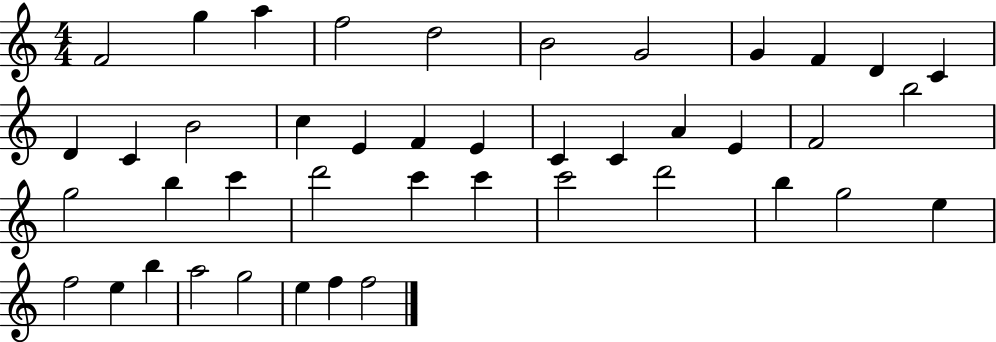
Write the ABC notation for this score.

X:1
T:
M:4/4
L:1/8
K:C
F4 g2 a2 | f4 d4 | B4 G4 | G2 F2 D2 C2 |
D2 C2 B4 | c2 E2 F2 E2 | C2 C2 A2 E2 | F4 b4 |
g4 b2 c'2 | d'4 c'2 c'2 | c'4 d'4 | b2 g4 e2 |
f4 e2 b2 | a4 g4 | e2 f2 f4 |]